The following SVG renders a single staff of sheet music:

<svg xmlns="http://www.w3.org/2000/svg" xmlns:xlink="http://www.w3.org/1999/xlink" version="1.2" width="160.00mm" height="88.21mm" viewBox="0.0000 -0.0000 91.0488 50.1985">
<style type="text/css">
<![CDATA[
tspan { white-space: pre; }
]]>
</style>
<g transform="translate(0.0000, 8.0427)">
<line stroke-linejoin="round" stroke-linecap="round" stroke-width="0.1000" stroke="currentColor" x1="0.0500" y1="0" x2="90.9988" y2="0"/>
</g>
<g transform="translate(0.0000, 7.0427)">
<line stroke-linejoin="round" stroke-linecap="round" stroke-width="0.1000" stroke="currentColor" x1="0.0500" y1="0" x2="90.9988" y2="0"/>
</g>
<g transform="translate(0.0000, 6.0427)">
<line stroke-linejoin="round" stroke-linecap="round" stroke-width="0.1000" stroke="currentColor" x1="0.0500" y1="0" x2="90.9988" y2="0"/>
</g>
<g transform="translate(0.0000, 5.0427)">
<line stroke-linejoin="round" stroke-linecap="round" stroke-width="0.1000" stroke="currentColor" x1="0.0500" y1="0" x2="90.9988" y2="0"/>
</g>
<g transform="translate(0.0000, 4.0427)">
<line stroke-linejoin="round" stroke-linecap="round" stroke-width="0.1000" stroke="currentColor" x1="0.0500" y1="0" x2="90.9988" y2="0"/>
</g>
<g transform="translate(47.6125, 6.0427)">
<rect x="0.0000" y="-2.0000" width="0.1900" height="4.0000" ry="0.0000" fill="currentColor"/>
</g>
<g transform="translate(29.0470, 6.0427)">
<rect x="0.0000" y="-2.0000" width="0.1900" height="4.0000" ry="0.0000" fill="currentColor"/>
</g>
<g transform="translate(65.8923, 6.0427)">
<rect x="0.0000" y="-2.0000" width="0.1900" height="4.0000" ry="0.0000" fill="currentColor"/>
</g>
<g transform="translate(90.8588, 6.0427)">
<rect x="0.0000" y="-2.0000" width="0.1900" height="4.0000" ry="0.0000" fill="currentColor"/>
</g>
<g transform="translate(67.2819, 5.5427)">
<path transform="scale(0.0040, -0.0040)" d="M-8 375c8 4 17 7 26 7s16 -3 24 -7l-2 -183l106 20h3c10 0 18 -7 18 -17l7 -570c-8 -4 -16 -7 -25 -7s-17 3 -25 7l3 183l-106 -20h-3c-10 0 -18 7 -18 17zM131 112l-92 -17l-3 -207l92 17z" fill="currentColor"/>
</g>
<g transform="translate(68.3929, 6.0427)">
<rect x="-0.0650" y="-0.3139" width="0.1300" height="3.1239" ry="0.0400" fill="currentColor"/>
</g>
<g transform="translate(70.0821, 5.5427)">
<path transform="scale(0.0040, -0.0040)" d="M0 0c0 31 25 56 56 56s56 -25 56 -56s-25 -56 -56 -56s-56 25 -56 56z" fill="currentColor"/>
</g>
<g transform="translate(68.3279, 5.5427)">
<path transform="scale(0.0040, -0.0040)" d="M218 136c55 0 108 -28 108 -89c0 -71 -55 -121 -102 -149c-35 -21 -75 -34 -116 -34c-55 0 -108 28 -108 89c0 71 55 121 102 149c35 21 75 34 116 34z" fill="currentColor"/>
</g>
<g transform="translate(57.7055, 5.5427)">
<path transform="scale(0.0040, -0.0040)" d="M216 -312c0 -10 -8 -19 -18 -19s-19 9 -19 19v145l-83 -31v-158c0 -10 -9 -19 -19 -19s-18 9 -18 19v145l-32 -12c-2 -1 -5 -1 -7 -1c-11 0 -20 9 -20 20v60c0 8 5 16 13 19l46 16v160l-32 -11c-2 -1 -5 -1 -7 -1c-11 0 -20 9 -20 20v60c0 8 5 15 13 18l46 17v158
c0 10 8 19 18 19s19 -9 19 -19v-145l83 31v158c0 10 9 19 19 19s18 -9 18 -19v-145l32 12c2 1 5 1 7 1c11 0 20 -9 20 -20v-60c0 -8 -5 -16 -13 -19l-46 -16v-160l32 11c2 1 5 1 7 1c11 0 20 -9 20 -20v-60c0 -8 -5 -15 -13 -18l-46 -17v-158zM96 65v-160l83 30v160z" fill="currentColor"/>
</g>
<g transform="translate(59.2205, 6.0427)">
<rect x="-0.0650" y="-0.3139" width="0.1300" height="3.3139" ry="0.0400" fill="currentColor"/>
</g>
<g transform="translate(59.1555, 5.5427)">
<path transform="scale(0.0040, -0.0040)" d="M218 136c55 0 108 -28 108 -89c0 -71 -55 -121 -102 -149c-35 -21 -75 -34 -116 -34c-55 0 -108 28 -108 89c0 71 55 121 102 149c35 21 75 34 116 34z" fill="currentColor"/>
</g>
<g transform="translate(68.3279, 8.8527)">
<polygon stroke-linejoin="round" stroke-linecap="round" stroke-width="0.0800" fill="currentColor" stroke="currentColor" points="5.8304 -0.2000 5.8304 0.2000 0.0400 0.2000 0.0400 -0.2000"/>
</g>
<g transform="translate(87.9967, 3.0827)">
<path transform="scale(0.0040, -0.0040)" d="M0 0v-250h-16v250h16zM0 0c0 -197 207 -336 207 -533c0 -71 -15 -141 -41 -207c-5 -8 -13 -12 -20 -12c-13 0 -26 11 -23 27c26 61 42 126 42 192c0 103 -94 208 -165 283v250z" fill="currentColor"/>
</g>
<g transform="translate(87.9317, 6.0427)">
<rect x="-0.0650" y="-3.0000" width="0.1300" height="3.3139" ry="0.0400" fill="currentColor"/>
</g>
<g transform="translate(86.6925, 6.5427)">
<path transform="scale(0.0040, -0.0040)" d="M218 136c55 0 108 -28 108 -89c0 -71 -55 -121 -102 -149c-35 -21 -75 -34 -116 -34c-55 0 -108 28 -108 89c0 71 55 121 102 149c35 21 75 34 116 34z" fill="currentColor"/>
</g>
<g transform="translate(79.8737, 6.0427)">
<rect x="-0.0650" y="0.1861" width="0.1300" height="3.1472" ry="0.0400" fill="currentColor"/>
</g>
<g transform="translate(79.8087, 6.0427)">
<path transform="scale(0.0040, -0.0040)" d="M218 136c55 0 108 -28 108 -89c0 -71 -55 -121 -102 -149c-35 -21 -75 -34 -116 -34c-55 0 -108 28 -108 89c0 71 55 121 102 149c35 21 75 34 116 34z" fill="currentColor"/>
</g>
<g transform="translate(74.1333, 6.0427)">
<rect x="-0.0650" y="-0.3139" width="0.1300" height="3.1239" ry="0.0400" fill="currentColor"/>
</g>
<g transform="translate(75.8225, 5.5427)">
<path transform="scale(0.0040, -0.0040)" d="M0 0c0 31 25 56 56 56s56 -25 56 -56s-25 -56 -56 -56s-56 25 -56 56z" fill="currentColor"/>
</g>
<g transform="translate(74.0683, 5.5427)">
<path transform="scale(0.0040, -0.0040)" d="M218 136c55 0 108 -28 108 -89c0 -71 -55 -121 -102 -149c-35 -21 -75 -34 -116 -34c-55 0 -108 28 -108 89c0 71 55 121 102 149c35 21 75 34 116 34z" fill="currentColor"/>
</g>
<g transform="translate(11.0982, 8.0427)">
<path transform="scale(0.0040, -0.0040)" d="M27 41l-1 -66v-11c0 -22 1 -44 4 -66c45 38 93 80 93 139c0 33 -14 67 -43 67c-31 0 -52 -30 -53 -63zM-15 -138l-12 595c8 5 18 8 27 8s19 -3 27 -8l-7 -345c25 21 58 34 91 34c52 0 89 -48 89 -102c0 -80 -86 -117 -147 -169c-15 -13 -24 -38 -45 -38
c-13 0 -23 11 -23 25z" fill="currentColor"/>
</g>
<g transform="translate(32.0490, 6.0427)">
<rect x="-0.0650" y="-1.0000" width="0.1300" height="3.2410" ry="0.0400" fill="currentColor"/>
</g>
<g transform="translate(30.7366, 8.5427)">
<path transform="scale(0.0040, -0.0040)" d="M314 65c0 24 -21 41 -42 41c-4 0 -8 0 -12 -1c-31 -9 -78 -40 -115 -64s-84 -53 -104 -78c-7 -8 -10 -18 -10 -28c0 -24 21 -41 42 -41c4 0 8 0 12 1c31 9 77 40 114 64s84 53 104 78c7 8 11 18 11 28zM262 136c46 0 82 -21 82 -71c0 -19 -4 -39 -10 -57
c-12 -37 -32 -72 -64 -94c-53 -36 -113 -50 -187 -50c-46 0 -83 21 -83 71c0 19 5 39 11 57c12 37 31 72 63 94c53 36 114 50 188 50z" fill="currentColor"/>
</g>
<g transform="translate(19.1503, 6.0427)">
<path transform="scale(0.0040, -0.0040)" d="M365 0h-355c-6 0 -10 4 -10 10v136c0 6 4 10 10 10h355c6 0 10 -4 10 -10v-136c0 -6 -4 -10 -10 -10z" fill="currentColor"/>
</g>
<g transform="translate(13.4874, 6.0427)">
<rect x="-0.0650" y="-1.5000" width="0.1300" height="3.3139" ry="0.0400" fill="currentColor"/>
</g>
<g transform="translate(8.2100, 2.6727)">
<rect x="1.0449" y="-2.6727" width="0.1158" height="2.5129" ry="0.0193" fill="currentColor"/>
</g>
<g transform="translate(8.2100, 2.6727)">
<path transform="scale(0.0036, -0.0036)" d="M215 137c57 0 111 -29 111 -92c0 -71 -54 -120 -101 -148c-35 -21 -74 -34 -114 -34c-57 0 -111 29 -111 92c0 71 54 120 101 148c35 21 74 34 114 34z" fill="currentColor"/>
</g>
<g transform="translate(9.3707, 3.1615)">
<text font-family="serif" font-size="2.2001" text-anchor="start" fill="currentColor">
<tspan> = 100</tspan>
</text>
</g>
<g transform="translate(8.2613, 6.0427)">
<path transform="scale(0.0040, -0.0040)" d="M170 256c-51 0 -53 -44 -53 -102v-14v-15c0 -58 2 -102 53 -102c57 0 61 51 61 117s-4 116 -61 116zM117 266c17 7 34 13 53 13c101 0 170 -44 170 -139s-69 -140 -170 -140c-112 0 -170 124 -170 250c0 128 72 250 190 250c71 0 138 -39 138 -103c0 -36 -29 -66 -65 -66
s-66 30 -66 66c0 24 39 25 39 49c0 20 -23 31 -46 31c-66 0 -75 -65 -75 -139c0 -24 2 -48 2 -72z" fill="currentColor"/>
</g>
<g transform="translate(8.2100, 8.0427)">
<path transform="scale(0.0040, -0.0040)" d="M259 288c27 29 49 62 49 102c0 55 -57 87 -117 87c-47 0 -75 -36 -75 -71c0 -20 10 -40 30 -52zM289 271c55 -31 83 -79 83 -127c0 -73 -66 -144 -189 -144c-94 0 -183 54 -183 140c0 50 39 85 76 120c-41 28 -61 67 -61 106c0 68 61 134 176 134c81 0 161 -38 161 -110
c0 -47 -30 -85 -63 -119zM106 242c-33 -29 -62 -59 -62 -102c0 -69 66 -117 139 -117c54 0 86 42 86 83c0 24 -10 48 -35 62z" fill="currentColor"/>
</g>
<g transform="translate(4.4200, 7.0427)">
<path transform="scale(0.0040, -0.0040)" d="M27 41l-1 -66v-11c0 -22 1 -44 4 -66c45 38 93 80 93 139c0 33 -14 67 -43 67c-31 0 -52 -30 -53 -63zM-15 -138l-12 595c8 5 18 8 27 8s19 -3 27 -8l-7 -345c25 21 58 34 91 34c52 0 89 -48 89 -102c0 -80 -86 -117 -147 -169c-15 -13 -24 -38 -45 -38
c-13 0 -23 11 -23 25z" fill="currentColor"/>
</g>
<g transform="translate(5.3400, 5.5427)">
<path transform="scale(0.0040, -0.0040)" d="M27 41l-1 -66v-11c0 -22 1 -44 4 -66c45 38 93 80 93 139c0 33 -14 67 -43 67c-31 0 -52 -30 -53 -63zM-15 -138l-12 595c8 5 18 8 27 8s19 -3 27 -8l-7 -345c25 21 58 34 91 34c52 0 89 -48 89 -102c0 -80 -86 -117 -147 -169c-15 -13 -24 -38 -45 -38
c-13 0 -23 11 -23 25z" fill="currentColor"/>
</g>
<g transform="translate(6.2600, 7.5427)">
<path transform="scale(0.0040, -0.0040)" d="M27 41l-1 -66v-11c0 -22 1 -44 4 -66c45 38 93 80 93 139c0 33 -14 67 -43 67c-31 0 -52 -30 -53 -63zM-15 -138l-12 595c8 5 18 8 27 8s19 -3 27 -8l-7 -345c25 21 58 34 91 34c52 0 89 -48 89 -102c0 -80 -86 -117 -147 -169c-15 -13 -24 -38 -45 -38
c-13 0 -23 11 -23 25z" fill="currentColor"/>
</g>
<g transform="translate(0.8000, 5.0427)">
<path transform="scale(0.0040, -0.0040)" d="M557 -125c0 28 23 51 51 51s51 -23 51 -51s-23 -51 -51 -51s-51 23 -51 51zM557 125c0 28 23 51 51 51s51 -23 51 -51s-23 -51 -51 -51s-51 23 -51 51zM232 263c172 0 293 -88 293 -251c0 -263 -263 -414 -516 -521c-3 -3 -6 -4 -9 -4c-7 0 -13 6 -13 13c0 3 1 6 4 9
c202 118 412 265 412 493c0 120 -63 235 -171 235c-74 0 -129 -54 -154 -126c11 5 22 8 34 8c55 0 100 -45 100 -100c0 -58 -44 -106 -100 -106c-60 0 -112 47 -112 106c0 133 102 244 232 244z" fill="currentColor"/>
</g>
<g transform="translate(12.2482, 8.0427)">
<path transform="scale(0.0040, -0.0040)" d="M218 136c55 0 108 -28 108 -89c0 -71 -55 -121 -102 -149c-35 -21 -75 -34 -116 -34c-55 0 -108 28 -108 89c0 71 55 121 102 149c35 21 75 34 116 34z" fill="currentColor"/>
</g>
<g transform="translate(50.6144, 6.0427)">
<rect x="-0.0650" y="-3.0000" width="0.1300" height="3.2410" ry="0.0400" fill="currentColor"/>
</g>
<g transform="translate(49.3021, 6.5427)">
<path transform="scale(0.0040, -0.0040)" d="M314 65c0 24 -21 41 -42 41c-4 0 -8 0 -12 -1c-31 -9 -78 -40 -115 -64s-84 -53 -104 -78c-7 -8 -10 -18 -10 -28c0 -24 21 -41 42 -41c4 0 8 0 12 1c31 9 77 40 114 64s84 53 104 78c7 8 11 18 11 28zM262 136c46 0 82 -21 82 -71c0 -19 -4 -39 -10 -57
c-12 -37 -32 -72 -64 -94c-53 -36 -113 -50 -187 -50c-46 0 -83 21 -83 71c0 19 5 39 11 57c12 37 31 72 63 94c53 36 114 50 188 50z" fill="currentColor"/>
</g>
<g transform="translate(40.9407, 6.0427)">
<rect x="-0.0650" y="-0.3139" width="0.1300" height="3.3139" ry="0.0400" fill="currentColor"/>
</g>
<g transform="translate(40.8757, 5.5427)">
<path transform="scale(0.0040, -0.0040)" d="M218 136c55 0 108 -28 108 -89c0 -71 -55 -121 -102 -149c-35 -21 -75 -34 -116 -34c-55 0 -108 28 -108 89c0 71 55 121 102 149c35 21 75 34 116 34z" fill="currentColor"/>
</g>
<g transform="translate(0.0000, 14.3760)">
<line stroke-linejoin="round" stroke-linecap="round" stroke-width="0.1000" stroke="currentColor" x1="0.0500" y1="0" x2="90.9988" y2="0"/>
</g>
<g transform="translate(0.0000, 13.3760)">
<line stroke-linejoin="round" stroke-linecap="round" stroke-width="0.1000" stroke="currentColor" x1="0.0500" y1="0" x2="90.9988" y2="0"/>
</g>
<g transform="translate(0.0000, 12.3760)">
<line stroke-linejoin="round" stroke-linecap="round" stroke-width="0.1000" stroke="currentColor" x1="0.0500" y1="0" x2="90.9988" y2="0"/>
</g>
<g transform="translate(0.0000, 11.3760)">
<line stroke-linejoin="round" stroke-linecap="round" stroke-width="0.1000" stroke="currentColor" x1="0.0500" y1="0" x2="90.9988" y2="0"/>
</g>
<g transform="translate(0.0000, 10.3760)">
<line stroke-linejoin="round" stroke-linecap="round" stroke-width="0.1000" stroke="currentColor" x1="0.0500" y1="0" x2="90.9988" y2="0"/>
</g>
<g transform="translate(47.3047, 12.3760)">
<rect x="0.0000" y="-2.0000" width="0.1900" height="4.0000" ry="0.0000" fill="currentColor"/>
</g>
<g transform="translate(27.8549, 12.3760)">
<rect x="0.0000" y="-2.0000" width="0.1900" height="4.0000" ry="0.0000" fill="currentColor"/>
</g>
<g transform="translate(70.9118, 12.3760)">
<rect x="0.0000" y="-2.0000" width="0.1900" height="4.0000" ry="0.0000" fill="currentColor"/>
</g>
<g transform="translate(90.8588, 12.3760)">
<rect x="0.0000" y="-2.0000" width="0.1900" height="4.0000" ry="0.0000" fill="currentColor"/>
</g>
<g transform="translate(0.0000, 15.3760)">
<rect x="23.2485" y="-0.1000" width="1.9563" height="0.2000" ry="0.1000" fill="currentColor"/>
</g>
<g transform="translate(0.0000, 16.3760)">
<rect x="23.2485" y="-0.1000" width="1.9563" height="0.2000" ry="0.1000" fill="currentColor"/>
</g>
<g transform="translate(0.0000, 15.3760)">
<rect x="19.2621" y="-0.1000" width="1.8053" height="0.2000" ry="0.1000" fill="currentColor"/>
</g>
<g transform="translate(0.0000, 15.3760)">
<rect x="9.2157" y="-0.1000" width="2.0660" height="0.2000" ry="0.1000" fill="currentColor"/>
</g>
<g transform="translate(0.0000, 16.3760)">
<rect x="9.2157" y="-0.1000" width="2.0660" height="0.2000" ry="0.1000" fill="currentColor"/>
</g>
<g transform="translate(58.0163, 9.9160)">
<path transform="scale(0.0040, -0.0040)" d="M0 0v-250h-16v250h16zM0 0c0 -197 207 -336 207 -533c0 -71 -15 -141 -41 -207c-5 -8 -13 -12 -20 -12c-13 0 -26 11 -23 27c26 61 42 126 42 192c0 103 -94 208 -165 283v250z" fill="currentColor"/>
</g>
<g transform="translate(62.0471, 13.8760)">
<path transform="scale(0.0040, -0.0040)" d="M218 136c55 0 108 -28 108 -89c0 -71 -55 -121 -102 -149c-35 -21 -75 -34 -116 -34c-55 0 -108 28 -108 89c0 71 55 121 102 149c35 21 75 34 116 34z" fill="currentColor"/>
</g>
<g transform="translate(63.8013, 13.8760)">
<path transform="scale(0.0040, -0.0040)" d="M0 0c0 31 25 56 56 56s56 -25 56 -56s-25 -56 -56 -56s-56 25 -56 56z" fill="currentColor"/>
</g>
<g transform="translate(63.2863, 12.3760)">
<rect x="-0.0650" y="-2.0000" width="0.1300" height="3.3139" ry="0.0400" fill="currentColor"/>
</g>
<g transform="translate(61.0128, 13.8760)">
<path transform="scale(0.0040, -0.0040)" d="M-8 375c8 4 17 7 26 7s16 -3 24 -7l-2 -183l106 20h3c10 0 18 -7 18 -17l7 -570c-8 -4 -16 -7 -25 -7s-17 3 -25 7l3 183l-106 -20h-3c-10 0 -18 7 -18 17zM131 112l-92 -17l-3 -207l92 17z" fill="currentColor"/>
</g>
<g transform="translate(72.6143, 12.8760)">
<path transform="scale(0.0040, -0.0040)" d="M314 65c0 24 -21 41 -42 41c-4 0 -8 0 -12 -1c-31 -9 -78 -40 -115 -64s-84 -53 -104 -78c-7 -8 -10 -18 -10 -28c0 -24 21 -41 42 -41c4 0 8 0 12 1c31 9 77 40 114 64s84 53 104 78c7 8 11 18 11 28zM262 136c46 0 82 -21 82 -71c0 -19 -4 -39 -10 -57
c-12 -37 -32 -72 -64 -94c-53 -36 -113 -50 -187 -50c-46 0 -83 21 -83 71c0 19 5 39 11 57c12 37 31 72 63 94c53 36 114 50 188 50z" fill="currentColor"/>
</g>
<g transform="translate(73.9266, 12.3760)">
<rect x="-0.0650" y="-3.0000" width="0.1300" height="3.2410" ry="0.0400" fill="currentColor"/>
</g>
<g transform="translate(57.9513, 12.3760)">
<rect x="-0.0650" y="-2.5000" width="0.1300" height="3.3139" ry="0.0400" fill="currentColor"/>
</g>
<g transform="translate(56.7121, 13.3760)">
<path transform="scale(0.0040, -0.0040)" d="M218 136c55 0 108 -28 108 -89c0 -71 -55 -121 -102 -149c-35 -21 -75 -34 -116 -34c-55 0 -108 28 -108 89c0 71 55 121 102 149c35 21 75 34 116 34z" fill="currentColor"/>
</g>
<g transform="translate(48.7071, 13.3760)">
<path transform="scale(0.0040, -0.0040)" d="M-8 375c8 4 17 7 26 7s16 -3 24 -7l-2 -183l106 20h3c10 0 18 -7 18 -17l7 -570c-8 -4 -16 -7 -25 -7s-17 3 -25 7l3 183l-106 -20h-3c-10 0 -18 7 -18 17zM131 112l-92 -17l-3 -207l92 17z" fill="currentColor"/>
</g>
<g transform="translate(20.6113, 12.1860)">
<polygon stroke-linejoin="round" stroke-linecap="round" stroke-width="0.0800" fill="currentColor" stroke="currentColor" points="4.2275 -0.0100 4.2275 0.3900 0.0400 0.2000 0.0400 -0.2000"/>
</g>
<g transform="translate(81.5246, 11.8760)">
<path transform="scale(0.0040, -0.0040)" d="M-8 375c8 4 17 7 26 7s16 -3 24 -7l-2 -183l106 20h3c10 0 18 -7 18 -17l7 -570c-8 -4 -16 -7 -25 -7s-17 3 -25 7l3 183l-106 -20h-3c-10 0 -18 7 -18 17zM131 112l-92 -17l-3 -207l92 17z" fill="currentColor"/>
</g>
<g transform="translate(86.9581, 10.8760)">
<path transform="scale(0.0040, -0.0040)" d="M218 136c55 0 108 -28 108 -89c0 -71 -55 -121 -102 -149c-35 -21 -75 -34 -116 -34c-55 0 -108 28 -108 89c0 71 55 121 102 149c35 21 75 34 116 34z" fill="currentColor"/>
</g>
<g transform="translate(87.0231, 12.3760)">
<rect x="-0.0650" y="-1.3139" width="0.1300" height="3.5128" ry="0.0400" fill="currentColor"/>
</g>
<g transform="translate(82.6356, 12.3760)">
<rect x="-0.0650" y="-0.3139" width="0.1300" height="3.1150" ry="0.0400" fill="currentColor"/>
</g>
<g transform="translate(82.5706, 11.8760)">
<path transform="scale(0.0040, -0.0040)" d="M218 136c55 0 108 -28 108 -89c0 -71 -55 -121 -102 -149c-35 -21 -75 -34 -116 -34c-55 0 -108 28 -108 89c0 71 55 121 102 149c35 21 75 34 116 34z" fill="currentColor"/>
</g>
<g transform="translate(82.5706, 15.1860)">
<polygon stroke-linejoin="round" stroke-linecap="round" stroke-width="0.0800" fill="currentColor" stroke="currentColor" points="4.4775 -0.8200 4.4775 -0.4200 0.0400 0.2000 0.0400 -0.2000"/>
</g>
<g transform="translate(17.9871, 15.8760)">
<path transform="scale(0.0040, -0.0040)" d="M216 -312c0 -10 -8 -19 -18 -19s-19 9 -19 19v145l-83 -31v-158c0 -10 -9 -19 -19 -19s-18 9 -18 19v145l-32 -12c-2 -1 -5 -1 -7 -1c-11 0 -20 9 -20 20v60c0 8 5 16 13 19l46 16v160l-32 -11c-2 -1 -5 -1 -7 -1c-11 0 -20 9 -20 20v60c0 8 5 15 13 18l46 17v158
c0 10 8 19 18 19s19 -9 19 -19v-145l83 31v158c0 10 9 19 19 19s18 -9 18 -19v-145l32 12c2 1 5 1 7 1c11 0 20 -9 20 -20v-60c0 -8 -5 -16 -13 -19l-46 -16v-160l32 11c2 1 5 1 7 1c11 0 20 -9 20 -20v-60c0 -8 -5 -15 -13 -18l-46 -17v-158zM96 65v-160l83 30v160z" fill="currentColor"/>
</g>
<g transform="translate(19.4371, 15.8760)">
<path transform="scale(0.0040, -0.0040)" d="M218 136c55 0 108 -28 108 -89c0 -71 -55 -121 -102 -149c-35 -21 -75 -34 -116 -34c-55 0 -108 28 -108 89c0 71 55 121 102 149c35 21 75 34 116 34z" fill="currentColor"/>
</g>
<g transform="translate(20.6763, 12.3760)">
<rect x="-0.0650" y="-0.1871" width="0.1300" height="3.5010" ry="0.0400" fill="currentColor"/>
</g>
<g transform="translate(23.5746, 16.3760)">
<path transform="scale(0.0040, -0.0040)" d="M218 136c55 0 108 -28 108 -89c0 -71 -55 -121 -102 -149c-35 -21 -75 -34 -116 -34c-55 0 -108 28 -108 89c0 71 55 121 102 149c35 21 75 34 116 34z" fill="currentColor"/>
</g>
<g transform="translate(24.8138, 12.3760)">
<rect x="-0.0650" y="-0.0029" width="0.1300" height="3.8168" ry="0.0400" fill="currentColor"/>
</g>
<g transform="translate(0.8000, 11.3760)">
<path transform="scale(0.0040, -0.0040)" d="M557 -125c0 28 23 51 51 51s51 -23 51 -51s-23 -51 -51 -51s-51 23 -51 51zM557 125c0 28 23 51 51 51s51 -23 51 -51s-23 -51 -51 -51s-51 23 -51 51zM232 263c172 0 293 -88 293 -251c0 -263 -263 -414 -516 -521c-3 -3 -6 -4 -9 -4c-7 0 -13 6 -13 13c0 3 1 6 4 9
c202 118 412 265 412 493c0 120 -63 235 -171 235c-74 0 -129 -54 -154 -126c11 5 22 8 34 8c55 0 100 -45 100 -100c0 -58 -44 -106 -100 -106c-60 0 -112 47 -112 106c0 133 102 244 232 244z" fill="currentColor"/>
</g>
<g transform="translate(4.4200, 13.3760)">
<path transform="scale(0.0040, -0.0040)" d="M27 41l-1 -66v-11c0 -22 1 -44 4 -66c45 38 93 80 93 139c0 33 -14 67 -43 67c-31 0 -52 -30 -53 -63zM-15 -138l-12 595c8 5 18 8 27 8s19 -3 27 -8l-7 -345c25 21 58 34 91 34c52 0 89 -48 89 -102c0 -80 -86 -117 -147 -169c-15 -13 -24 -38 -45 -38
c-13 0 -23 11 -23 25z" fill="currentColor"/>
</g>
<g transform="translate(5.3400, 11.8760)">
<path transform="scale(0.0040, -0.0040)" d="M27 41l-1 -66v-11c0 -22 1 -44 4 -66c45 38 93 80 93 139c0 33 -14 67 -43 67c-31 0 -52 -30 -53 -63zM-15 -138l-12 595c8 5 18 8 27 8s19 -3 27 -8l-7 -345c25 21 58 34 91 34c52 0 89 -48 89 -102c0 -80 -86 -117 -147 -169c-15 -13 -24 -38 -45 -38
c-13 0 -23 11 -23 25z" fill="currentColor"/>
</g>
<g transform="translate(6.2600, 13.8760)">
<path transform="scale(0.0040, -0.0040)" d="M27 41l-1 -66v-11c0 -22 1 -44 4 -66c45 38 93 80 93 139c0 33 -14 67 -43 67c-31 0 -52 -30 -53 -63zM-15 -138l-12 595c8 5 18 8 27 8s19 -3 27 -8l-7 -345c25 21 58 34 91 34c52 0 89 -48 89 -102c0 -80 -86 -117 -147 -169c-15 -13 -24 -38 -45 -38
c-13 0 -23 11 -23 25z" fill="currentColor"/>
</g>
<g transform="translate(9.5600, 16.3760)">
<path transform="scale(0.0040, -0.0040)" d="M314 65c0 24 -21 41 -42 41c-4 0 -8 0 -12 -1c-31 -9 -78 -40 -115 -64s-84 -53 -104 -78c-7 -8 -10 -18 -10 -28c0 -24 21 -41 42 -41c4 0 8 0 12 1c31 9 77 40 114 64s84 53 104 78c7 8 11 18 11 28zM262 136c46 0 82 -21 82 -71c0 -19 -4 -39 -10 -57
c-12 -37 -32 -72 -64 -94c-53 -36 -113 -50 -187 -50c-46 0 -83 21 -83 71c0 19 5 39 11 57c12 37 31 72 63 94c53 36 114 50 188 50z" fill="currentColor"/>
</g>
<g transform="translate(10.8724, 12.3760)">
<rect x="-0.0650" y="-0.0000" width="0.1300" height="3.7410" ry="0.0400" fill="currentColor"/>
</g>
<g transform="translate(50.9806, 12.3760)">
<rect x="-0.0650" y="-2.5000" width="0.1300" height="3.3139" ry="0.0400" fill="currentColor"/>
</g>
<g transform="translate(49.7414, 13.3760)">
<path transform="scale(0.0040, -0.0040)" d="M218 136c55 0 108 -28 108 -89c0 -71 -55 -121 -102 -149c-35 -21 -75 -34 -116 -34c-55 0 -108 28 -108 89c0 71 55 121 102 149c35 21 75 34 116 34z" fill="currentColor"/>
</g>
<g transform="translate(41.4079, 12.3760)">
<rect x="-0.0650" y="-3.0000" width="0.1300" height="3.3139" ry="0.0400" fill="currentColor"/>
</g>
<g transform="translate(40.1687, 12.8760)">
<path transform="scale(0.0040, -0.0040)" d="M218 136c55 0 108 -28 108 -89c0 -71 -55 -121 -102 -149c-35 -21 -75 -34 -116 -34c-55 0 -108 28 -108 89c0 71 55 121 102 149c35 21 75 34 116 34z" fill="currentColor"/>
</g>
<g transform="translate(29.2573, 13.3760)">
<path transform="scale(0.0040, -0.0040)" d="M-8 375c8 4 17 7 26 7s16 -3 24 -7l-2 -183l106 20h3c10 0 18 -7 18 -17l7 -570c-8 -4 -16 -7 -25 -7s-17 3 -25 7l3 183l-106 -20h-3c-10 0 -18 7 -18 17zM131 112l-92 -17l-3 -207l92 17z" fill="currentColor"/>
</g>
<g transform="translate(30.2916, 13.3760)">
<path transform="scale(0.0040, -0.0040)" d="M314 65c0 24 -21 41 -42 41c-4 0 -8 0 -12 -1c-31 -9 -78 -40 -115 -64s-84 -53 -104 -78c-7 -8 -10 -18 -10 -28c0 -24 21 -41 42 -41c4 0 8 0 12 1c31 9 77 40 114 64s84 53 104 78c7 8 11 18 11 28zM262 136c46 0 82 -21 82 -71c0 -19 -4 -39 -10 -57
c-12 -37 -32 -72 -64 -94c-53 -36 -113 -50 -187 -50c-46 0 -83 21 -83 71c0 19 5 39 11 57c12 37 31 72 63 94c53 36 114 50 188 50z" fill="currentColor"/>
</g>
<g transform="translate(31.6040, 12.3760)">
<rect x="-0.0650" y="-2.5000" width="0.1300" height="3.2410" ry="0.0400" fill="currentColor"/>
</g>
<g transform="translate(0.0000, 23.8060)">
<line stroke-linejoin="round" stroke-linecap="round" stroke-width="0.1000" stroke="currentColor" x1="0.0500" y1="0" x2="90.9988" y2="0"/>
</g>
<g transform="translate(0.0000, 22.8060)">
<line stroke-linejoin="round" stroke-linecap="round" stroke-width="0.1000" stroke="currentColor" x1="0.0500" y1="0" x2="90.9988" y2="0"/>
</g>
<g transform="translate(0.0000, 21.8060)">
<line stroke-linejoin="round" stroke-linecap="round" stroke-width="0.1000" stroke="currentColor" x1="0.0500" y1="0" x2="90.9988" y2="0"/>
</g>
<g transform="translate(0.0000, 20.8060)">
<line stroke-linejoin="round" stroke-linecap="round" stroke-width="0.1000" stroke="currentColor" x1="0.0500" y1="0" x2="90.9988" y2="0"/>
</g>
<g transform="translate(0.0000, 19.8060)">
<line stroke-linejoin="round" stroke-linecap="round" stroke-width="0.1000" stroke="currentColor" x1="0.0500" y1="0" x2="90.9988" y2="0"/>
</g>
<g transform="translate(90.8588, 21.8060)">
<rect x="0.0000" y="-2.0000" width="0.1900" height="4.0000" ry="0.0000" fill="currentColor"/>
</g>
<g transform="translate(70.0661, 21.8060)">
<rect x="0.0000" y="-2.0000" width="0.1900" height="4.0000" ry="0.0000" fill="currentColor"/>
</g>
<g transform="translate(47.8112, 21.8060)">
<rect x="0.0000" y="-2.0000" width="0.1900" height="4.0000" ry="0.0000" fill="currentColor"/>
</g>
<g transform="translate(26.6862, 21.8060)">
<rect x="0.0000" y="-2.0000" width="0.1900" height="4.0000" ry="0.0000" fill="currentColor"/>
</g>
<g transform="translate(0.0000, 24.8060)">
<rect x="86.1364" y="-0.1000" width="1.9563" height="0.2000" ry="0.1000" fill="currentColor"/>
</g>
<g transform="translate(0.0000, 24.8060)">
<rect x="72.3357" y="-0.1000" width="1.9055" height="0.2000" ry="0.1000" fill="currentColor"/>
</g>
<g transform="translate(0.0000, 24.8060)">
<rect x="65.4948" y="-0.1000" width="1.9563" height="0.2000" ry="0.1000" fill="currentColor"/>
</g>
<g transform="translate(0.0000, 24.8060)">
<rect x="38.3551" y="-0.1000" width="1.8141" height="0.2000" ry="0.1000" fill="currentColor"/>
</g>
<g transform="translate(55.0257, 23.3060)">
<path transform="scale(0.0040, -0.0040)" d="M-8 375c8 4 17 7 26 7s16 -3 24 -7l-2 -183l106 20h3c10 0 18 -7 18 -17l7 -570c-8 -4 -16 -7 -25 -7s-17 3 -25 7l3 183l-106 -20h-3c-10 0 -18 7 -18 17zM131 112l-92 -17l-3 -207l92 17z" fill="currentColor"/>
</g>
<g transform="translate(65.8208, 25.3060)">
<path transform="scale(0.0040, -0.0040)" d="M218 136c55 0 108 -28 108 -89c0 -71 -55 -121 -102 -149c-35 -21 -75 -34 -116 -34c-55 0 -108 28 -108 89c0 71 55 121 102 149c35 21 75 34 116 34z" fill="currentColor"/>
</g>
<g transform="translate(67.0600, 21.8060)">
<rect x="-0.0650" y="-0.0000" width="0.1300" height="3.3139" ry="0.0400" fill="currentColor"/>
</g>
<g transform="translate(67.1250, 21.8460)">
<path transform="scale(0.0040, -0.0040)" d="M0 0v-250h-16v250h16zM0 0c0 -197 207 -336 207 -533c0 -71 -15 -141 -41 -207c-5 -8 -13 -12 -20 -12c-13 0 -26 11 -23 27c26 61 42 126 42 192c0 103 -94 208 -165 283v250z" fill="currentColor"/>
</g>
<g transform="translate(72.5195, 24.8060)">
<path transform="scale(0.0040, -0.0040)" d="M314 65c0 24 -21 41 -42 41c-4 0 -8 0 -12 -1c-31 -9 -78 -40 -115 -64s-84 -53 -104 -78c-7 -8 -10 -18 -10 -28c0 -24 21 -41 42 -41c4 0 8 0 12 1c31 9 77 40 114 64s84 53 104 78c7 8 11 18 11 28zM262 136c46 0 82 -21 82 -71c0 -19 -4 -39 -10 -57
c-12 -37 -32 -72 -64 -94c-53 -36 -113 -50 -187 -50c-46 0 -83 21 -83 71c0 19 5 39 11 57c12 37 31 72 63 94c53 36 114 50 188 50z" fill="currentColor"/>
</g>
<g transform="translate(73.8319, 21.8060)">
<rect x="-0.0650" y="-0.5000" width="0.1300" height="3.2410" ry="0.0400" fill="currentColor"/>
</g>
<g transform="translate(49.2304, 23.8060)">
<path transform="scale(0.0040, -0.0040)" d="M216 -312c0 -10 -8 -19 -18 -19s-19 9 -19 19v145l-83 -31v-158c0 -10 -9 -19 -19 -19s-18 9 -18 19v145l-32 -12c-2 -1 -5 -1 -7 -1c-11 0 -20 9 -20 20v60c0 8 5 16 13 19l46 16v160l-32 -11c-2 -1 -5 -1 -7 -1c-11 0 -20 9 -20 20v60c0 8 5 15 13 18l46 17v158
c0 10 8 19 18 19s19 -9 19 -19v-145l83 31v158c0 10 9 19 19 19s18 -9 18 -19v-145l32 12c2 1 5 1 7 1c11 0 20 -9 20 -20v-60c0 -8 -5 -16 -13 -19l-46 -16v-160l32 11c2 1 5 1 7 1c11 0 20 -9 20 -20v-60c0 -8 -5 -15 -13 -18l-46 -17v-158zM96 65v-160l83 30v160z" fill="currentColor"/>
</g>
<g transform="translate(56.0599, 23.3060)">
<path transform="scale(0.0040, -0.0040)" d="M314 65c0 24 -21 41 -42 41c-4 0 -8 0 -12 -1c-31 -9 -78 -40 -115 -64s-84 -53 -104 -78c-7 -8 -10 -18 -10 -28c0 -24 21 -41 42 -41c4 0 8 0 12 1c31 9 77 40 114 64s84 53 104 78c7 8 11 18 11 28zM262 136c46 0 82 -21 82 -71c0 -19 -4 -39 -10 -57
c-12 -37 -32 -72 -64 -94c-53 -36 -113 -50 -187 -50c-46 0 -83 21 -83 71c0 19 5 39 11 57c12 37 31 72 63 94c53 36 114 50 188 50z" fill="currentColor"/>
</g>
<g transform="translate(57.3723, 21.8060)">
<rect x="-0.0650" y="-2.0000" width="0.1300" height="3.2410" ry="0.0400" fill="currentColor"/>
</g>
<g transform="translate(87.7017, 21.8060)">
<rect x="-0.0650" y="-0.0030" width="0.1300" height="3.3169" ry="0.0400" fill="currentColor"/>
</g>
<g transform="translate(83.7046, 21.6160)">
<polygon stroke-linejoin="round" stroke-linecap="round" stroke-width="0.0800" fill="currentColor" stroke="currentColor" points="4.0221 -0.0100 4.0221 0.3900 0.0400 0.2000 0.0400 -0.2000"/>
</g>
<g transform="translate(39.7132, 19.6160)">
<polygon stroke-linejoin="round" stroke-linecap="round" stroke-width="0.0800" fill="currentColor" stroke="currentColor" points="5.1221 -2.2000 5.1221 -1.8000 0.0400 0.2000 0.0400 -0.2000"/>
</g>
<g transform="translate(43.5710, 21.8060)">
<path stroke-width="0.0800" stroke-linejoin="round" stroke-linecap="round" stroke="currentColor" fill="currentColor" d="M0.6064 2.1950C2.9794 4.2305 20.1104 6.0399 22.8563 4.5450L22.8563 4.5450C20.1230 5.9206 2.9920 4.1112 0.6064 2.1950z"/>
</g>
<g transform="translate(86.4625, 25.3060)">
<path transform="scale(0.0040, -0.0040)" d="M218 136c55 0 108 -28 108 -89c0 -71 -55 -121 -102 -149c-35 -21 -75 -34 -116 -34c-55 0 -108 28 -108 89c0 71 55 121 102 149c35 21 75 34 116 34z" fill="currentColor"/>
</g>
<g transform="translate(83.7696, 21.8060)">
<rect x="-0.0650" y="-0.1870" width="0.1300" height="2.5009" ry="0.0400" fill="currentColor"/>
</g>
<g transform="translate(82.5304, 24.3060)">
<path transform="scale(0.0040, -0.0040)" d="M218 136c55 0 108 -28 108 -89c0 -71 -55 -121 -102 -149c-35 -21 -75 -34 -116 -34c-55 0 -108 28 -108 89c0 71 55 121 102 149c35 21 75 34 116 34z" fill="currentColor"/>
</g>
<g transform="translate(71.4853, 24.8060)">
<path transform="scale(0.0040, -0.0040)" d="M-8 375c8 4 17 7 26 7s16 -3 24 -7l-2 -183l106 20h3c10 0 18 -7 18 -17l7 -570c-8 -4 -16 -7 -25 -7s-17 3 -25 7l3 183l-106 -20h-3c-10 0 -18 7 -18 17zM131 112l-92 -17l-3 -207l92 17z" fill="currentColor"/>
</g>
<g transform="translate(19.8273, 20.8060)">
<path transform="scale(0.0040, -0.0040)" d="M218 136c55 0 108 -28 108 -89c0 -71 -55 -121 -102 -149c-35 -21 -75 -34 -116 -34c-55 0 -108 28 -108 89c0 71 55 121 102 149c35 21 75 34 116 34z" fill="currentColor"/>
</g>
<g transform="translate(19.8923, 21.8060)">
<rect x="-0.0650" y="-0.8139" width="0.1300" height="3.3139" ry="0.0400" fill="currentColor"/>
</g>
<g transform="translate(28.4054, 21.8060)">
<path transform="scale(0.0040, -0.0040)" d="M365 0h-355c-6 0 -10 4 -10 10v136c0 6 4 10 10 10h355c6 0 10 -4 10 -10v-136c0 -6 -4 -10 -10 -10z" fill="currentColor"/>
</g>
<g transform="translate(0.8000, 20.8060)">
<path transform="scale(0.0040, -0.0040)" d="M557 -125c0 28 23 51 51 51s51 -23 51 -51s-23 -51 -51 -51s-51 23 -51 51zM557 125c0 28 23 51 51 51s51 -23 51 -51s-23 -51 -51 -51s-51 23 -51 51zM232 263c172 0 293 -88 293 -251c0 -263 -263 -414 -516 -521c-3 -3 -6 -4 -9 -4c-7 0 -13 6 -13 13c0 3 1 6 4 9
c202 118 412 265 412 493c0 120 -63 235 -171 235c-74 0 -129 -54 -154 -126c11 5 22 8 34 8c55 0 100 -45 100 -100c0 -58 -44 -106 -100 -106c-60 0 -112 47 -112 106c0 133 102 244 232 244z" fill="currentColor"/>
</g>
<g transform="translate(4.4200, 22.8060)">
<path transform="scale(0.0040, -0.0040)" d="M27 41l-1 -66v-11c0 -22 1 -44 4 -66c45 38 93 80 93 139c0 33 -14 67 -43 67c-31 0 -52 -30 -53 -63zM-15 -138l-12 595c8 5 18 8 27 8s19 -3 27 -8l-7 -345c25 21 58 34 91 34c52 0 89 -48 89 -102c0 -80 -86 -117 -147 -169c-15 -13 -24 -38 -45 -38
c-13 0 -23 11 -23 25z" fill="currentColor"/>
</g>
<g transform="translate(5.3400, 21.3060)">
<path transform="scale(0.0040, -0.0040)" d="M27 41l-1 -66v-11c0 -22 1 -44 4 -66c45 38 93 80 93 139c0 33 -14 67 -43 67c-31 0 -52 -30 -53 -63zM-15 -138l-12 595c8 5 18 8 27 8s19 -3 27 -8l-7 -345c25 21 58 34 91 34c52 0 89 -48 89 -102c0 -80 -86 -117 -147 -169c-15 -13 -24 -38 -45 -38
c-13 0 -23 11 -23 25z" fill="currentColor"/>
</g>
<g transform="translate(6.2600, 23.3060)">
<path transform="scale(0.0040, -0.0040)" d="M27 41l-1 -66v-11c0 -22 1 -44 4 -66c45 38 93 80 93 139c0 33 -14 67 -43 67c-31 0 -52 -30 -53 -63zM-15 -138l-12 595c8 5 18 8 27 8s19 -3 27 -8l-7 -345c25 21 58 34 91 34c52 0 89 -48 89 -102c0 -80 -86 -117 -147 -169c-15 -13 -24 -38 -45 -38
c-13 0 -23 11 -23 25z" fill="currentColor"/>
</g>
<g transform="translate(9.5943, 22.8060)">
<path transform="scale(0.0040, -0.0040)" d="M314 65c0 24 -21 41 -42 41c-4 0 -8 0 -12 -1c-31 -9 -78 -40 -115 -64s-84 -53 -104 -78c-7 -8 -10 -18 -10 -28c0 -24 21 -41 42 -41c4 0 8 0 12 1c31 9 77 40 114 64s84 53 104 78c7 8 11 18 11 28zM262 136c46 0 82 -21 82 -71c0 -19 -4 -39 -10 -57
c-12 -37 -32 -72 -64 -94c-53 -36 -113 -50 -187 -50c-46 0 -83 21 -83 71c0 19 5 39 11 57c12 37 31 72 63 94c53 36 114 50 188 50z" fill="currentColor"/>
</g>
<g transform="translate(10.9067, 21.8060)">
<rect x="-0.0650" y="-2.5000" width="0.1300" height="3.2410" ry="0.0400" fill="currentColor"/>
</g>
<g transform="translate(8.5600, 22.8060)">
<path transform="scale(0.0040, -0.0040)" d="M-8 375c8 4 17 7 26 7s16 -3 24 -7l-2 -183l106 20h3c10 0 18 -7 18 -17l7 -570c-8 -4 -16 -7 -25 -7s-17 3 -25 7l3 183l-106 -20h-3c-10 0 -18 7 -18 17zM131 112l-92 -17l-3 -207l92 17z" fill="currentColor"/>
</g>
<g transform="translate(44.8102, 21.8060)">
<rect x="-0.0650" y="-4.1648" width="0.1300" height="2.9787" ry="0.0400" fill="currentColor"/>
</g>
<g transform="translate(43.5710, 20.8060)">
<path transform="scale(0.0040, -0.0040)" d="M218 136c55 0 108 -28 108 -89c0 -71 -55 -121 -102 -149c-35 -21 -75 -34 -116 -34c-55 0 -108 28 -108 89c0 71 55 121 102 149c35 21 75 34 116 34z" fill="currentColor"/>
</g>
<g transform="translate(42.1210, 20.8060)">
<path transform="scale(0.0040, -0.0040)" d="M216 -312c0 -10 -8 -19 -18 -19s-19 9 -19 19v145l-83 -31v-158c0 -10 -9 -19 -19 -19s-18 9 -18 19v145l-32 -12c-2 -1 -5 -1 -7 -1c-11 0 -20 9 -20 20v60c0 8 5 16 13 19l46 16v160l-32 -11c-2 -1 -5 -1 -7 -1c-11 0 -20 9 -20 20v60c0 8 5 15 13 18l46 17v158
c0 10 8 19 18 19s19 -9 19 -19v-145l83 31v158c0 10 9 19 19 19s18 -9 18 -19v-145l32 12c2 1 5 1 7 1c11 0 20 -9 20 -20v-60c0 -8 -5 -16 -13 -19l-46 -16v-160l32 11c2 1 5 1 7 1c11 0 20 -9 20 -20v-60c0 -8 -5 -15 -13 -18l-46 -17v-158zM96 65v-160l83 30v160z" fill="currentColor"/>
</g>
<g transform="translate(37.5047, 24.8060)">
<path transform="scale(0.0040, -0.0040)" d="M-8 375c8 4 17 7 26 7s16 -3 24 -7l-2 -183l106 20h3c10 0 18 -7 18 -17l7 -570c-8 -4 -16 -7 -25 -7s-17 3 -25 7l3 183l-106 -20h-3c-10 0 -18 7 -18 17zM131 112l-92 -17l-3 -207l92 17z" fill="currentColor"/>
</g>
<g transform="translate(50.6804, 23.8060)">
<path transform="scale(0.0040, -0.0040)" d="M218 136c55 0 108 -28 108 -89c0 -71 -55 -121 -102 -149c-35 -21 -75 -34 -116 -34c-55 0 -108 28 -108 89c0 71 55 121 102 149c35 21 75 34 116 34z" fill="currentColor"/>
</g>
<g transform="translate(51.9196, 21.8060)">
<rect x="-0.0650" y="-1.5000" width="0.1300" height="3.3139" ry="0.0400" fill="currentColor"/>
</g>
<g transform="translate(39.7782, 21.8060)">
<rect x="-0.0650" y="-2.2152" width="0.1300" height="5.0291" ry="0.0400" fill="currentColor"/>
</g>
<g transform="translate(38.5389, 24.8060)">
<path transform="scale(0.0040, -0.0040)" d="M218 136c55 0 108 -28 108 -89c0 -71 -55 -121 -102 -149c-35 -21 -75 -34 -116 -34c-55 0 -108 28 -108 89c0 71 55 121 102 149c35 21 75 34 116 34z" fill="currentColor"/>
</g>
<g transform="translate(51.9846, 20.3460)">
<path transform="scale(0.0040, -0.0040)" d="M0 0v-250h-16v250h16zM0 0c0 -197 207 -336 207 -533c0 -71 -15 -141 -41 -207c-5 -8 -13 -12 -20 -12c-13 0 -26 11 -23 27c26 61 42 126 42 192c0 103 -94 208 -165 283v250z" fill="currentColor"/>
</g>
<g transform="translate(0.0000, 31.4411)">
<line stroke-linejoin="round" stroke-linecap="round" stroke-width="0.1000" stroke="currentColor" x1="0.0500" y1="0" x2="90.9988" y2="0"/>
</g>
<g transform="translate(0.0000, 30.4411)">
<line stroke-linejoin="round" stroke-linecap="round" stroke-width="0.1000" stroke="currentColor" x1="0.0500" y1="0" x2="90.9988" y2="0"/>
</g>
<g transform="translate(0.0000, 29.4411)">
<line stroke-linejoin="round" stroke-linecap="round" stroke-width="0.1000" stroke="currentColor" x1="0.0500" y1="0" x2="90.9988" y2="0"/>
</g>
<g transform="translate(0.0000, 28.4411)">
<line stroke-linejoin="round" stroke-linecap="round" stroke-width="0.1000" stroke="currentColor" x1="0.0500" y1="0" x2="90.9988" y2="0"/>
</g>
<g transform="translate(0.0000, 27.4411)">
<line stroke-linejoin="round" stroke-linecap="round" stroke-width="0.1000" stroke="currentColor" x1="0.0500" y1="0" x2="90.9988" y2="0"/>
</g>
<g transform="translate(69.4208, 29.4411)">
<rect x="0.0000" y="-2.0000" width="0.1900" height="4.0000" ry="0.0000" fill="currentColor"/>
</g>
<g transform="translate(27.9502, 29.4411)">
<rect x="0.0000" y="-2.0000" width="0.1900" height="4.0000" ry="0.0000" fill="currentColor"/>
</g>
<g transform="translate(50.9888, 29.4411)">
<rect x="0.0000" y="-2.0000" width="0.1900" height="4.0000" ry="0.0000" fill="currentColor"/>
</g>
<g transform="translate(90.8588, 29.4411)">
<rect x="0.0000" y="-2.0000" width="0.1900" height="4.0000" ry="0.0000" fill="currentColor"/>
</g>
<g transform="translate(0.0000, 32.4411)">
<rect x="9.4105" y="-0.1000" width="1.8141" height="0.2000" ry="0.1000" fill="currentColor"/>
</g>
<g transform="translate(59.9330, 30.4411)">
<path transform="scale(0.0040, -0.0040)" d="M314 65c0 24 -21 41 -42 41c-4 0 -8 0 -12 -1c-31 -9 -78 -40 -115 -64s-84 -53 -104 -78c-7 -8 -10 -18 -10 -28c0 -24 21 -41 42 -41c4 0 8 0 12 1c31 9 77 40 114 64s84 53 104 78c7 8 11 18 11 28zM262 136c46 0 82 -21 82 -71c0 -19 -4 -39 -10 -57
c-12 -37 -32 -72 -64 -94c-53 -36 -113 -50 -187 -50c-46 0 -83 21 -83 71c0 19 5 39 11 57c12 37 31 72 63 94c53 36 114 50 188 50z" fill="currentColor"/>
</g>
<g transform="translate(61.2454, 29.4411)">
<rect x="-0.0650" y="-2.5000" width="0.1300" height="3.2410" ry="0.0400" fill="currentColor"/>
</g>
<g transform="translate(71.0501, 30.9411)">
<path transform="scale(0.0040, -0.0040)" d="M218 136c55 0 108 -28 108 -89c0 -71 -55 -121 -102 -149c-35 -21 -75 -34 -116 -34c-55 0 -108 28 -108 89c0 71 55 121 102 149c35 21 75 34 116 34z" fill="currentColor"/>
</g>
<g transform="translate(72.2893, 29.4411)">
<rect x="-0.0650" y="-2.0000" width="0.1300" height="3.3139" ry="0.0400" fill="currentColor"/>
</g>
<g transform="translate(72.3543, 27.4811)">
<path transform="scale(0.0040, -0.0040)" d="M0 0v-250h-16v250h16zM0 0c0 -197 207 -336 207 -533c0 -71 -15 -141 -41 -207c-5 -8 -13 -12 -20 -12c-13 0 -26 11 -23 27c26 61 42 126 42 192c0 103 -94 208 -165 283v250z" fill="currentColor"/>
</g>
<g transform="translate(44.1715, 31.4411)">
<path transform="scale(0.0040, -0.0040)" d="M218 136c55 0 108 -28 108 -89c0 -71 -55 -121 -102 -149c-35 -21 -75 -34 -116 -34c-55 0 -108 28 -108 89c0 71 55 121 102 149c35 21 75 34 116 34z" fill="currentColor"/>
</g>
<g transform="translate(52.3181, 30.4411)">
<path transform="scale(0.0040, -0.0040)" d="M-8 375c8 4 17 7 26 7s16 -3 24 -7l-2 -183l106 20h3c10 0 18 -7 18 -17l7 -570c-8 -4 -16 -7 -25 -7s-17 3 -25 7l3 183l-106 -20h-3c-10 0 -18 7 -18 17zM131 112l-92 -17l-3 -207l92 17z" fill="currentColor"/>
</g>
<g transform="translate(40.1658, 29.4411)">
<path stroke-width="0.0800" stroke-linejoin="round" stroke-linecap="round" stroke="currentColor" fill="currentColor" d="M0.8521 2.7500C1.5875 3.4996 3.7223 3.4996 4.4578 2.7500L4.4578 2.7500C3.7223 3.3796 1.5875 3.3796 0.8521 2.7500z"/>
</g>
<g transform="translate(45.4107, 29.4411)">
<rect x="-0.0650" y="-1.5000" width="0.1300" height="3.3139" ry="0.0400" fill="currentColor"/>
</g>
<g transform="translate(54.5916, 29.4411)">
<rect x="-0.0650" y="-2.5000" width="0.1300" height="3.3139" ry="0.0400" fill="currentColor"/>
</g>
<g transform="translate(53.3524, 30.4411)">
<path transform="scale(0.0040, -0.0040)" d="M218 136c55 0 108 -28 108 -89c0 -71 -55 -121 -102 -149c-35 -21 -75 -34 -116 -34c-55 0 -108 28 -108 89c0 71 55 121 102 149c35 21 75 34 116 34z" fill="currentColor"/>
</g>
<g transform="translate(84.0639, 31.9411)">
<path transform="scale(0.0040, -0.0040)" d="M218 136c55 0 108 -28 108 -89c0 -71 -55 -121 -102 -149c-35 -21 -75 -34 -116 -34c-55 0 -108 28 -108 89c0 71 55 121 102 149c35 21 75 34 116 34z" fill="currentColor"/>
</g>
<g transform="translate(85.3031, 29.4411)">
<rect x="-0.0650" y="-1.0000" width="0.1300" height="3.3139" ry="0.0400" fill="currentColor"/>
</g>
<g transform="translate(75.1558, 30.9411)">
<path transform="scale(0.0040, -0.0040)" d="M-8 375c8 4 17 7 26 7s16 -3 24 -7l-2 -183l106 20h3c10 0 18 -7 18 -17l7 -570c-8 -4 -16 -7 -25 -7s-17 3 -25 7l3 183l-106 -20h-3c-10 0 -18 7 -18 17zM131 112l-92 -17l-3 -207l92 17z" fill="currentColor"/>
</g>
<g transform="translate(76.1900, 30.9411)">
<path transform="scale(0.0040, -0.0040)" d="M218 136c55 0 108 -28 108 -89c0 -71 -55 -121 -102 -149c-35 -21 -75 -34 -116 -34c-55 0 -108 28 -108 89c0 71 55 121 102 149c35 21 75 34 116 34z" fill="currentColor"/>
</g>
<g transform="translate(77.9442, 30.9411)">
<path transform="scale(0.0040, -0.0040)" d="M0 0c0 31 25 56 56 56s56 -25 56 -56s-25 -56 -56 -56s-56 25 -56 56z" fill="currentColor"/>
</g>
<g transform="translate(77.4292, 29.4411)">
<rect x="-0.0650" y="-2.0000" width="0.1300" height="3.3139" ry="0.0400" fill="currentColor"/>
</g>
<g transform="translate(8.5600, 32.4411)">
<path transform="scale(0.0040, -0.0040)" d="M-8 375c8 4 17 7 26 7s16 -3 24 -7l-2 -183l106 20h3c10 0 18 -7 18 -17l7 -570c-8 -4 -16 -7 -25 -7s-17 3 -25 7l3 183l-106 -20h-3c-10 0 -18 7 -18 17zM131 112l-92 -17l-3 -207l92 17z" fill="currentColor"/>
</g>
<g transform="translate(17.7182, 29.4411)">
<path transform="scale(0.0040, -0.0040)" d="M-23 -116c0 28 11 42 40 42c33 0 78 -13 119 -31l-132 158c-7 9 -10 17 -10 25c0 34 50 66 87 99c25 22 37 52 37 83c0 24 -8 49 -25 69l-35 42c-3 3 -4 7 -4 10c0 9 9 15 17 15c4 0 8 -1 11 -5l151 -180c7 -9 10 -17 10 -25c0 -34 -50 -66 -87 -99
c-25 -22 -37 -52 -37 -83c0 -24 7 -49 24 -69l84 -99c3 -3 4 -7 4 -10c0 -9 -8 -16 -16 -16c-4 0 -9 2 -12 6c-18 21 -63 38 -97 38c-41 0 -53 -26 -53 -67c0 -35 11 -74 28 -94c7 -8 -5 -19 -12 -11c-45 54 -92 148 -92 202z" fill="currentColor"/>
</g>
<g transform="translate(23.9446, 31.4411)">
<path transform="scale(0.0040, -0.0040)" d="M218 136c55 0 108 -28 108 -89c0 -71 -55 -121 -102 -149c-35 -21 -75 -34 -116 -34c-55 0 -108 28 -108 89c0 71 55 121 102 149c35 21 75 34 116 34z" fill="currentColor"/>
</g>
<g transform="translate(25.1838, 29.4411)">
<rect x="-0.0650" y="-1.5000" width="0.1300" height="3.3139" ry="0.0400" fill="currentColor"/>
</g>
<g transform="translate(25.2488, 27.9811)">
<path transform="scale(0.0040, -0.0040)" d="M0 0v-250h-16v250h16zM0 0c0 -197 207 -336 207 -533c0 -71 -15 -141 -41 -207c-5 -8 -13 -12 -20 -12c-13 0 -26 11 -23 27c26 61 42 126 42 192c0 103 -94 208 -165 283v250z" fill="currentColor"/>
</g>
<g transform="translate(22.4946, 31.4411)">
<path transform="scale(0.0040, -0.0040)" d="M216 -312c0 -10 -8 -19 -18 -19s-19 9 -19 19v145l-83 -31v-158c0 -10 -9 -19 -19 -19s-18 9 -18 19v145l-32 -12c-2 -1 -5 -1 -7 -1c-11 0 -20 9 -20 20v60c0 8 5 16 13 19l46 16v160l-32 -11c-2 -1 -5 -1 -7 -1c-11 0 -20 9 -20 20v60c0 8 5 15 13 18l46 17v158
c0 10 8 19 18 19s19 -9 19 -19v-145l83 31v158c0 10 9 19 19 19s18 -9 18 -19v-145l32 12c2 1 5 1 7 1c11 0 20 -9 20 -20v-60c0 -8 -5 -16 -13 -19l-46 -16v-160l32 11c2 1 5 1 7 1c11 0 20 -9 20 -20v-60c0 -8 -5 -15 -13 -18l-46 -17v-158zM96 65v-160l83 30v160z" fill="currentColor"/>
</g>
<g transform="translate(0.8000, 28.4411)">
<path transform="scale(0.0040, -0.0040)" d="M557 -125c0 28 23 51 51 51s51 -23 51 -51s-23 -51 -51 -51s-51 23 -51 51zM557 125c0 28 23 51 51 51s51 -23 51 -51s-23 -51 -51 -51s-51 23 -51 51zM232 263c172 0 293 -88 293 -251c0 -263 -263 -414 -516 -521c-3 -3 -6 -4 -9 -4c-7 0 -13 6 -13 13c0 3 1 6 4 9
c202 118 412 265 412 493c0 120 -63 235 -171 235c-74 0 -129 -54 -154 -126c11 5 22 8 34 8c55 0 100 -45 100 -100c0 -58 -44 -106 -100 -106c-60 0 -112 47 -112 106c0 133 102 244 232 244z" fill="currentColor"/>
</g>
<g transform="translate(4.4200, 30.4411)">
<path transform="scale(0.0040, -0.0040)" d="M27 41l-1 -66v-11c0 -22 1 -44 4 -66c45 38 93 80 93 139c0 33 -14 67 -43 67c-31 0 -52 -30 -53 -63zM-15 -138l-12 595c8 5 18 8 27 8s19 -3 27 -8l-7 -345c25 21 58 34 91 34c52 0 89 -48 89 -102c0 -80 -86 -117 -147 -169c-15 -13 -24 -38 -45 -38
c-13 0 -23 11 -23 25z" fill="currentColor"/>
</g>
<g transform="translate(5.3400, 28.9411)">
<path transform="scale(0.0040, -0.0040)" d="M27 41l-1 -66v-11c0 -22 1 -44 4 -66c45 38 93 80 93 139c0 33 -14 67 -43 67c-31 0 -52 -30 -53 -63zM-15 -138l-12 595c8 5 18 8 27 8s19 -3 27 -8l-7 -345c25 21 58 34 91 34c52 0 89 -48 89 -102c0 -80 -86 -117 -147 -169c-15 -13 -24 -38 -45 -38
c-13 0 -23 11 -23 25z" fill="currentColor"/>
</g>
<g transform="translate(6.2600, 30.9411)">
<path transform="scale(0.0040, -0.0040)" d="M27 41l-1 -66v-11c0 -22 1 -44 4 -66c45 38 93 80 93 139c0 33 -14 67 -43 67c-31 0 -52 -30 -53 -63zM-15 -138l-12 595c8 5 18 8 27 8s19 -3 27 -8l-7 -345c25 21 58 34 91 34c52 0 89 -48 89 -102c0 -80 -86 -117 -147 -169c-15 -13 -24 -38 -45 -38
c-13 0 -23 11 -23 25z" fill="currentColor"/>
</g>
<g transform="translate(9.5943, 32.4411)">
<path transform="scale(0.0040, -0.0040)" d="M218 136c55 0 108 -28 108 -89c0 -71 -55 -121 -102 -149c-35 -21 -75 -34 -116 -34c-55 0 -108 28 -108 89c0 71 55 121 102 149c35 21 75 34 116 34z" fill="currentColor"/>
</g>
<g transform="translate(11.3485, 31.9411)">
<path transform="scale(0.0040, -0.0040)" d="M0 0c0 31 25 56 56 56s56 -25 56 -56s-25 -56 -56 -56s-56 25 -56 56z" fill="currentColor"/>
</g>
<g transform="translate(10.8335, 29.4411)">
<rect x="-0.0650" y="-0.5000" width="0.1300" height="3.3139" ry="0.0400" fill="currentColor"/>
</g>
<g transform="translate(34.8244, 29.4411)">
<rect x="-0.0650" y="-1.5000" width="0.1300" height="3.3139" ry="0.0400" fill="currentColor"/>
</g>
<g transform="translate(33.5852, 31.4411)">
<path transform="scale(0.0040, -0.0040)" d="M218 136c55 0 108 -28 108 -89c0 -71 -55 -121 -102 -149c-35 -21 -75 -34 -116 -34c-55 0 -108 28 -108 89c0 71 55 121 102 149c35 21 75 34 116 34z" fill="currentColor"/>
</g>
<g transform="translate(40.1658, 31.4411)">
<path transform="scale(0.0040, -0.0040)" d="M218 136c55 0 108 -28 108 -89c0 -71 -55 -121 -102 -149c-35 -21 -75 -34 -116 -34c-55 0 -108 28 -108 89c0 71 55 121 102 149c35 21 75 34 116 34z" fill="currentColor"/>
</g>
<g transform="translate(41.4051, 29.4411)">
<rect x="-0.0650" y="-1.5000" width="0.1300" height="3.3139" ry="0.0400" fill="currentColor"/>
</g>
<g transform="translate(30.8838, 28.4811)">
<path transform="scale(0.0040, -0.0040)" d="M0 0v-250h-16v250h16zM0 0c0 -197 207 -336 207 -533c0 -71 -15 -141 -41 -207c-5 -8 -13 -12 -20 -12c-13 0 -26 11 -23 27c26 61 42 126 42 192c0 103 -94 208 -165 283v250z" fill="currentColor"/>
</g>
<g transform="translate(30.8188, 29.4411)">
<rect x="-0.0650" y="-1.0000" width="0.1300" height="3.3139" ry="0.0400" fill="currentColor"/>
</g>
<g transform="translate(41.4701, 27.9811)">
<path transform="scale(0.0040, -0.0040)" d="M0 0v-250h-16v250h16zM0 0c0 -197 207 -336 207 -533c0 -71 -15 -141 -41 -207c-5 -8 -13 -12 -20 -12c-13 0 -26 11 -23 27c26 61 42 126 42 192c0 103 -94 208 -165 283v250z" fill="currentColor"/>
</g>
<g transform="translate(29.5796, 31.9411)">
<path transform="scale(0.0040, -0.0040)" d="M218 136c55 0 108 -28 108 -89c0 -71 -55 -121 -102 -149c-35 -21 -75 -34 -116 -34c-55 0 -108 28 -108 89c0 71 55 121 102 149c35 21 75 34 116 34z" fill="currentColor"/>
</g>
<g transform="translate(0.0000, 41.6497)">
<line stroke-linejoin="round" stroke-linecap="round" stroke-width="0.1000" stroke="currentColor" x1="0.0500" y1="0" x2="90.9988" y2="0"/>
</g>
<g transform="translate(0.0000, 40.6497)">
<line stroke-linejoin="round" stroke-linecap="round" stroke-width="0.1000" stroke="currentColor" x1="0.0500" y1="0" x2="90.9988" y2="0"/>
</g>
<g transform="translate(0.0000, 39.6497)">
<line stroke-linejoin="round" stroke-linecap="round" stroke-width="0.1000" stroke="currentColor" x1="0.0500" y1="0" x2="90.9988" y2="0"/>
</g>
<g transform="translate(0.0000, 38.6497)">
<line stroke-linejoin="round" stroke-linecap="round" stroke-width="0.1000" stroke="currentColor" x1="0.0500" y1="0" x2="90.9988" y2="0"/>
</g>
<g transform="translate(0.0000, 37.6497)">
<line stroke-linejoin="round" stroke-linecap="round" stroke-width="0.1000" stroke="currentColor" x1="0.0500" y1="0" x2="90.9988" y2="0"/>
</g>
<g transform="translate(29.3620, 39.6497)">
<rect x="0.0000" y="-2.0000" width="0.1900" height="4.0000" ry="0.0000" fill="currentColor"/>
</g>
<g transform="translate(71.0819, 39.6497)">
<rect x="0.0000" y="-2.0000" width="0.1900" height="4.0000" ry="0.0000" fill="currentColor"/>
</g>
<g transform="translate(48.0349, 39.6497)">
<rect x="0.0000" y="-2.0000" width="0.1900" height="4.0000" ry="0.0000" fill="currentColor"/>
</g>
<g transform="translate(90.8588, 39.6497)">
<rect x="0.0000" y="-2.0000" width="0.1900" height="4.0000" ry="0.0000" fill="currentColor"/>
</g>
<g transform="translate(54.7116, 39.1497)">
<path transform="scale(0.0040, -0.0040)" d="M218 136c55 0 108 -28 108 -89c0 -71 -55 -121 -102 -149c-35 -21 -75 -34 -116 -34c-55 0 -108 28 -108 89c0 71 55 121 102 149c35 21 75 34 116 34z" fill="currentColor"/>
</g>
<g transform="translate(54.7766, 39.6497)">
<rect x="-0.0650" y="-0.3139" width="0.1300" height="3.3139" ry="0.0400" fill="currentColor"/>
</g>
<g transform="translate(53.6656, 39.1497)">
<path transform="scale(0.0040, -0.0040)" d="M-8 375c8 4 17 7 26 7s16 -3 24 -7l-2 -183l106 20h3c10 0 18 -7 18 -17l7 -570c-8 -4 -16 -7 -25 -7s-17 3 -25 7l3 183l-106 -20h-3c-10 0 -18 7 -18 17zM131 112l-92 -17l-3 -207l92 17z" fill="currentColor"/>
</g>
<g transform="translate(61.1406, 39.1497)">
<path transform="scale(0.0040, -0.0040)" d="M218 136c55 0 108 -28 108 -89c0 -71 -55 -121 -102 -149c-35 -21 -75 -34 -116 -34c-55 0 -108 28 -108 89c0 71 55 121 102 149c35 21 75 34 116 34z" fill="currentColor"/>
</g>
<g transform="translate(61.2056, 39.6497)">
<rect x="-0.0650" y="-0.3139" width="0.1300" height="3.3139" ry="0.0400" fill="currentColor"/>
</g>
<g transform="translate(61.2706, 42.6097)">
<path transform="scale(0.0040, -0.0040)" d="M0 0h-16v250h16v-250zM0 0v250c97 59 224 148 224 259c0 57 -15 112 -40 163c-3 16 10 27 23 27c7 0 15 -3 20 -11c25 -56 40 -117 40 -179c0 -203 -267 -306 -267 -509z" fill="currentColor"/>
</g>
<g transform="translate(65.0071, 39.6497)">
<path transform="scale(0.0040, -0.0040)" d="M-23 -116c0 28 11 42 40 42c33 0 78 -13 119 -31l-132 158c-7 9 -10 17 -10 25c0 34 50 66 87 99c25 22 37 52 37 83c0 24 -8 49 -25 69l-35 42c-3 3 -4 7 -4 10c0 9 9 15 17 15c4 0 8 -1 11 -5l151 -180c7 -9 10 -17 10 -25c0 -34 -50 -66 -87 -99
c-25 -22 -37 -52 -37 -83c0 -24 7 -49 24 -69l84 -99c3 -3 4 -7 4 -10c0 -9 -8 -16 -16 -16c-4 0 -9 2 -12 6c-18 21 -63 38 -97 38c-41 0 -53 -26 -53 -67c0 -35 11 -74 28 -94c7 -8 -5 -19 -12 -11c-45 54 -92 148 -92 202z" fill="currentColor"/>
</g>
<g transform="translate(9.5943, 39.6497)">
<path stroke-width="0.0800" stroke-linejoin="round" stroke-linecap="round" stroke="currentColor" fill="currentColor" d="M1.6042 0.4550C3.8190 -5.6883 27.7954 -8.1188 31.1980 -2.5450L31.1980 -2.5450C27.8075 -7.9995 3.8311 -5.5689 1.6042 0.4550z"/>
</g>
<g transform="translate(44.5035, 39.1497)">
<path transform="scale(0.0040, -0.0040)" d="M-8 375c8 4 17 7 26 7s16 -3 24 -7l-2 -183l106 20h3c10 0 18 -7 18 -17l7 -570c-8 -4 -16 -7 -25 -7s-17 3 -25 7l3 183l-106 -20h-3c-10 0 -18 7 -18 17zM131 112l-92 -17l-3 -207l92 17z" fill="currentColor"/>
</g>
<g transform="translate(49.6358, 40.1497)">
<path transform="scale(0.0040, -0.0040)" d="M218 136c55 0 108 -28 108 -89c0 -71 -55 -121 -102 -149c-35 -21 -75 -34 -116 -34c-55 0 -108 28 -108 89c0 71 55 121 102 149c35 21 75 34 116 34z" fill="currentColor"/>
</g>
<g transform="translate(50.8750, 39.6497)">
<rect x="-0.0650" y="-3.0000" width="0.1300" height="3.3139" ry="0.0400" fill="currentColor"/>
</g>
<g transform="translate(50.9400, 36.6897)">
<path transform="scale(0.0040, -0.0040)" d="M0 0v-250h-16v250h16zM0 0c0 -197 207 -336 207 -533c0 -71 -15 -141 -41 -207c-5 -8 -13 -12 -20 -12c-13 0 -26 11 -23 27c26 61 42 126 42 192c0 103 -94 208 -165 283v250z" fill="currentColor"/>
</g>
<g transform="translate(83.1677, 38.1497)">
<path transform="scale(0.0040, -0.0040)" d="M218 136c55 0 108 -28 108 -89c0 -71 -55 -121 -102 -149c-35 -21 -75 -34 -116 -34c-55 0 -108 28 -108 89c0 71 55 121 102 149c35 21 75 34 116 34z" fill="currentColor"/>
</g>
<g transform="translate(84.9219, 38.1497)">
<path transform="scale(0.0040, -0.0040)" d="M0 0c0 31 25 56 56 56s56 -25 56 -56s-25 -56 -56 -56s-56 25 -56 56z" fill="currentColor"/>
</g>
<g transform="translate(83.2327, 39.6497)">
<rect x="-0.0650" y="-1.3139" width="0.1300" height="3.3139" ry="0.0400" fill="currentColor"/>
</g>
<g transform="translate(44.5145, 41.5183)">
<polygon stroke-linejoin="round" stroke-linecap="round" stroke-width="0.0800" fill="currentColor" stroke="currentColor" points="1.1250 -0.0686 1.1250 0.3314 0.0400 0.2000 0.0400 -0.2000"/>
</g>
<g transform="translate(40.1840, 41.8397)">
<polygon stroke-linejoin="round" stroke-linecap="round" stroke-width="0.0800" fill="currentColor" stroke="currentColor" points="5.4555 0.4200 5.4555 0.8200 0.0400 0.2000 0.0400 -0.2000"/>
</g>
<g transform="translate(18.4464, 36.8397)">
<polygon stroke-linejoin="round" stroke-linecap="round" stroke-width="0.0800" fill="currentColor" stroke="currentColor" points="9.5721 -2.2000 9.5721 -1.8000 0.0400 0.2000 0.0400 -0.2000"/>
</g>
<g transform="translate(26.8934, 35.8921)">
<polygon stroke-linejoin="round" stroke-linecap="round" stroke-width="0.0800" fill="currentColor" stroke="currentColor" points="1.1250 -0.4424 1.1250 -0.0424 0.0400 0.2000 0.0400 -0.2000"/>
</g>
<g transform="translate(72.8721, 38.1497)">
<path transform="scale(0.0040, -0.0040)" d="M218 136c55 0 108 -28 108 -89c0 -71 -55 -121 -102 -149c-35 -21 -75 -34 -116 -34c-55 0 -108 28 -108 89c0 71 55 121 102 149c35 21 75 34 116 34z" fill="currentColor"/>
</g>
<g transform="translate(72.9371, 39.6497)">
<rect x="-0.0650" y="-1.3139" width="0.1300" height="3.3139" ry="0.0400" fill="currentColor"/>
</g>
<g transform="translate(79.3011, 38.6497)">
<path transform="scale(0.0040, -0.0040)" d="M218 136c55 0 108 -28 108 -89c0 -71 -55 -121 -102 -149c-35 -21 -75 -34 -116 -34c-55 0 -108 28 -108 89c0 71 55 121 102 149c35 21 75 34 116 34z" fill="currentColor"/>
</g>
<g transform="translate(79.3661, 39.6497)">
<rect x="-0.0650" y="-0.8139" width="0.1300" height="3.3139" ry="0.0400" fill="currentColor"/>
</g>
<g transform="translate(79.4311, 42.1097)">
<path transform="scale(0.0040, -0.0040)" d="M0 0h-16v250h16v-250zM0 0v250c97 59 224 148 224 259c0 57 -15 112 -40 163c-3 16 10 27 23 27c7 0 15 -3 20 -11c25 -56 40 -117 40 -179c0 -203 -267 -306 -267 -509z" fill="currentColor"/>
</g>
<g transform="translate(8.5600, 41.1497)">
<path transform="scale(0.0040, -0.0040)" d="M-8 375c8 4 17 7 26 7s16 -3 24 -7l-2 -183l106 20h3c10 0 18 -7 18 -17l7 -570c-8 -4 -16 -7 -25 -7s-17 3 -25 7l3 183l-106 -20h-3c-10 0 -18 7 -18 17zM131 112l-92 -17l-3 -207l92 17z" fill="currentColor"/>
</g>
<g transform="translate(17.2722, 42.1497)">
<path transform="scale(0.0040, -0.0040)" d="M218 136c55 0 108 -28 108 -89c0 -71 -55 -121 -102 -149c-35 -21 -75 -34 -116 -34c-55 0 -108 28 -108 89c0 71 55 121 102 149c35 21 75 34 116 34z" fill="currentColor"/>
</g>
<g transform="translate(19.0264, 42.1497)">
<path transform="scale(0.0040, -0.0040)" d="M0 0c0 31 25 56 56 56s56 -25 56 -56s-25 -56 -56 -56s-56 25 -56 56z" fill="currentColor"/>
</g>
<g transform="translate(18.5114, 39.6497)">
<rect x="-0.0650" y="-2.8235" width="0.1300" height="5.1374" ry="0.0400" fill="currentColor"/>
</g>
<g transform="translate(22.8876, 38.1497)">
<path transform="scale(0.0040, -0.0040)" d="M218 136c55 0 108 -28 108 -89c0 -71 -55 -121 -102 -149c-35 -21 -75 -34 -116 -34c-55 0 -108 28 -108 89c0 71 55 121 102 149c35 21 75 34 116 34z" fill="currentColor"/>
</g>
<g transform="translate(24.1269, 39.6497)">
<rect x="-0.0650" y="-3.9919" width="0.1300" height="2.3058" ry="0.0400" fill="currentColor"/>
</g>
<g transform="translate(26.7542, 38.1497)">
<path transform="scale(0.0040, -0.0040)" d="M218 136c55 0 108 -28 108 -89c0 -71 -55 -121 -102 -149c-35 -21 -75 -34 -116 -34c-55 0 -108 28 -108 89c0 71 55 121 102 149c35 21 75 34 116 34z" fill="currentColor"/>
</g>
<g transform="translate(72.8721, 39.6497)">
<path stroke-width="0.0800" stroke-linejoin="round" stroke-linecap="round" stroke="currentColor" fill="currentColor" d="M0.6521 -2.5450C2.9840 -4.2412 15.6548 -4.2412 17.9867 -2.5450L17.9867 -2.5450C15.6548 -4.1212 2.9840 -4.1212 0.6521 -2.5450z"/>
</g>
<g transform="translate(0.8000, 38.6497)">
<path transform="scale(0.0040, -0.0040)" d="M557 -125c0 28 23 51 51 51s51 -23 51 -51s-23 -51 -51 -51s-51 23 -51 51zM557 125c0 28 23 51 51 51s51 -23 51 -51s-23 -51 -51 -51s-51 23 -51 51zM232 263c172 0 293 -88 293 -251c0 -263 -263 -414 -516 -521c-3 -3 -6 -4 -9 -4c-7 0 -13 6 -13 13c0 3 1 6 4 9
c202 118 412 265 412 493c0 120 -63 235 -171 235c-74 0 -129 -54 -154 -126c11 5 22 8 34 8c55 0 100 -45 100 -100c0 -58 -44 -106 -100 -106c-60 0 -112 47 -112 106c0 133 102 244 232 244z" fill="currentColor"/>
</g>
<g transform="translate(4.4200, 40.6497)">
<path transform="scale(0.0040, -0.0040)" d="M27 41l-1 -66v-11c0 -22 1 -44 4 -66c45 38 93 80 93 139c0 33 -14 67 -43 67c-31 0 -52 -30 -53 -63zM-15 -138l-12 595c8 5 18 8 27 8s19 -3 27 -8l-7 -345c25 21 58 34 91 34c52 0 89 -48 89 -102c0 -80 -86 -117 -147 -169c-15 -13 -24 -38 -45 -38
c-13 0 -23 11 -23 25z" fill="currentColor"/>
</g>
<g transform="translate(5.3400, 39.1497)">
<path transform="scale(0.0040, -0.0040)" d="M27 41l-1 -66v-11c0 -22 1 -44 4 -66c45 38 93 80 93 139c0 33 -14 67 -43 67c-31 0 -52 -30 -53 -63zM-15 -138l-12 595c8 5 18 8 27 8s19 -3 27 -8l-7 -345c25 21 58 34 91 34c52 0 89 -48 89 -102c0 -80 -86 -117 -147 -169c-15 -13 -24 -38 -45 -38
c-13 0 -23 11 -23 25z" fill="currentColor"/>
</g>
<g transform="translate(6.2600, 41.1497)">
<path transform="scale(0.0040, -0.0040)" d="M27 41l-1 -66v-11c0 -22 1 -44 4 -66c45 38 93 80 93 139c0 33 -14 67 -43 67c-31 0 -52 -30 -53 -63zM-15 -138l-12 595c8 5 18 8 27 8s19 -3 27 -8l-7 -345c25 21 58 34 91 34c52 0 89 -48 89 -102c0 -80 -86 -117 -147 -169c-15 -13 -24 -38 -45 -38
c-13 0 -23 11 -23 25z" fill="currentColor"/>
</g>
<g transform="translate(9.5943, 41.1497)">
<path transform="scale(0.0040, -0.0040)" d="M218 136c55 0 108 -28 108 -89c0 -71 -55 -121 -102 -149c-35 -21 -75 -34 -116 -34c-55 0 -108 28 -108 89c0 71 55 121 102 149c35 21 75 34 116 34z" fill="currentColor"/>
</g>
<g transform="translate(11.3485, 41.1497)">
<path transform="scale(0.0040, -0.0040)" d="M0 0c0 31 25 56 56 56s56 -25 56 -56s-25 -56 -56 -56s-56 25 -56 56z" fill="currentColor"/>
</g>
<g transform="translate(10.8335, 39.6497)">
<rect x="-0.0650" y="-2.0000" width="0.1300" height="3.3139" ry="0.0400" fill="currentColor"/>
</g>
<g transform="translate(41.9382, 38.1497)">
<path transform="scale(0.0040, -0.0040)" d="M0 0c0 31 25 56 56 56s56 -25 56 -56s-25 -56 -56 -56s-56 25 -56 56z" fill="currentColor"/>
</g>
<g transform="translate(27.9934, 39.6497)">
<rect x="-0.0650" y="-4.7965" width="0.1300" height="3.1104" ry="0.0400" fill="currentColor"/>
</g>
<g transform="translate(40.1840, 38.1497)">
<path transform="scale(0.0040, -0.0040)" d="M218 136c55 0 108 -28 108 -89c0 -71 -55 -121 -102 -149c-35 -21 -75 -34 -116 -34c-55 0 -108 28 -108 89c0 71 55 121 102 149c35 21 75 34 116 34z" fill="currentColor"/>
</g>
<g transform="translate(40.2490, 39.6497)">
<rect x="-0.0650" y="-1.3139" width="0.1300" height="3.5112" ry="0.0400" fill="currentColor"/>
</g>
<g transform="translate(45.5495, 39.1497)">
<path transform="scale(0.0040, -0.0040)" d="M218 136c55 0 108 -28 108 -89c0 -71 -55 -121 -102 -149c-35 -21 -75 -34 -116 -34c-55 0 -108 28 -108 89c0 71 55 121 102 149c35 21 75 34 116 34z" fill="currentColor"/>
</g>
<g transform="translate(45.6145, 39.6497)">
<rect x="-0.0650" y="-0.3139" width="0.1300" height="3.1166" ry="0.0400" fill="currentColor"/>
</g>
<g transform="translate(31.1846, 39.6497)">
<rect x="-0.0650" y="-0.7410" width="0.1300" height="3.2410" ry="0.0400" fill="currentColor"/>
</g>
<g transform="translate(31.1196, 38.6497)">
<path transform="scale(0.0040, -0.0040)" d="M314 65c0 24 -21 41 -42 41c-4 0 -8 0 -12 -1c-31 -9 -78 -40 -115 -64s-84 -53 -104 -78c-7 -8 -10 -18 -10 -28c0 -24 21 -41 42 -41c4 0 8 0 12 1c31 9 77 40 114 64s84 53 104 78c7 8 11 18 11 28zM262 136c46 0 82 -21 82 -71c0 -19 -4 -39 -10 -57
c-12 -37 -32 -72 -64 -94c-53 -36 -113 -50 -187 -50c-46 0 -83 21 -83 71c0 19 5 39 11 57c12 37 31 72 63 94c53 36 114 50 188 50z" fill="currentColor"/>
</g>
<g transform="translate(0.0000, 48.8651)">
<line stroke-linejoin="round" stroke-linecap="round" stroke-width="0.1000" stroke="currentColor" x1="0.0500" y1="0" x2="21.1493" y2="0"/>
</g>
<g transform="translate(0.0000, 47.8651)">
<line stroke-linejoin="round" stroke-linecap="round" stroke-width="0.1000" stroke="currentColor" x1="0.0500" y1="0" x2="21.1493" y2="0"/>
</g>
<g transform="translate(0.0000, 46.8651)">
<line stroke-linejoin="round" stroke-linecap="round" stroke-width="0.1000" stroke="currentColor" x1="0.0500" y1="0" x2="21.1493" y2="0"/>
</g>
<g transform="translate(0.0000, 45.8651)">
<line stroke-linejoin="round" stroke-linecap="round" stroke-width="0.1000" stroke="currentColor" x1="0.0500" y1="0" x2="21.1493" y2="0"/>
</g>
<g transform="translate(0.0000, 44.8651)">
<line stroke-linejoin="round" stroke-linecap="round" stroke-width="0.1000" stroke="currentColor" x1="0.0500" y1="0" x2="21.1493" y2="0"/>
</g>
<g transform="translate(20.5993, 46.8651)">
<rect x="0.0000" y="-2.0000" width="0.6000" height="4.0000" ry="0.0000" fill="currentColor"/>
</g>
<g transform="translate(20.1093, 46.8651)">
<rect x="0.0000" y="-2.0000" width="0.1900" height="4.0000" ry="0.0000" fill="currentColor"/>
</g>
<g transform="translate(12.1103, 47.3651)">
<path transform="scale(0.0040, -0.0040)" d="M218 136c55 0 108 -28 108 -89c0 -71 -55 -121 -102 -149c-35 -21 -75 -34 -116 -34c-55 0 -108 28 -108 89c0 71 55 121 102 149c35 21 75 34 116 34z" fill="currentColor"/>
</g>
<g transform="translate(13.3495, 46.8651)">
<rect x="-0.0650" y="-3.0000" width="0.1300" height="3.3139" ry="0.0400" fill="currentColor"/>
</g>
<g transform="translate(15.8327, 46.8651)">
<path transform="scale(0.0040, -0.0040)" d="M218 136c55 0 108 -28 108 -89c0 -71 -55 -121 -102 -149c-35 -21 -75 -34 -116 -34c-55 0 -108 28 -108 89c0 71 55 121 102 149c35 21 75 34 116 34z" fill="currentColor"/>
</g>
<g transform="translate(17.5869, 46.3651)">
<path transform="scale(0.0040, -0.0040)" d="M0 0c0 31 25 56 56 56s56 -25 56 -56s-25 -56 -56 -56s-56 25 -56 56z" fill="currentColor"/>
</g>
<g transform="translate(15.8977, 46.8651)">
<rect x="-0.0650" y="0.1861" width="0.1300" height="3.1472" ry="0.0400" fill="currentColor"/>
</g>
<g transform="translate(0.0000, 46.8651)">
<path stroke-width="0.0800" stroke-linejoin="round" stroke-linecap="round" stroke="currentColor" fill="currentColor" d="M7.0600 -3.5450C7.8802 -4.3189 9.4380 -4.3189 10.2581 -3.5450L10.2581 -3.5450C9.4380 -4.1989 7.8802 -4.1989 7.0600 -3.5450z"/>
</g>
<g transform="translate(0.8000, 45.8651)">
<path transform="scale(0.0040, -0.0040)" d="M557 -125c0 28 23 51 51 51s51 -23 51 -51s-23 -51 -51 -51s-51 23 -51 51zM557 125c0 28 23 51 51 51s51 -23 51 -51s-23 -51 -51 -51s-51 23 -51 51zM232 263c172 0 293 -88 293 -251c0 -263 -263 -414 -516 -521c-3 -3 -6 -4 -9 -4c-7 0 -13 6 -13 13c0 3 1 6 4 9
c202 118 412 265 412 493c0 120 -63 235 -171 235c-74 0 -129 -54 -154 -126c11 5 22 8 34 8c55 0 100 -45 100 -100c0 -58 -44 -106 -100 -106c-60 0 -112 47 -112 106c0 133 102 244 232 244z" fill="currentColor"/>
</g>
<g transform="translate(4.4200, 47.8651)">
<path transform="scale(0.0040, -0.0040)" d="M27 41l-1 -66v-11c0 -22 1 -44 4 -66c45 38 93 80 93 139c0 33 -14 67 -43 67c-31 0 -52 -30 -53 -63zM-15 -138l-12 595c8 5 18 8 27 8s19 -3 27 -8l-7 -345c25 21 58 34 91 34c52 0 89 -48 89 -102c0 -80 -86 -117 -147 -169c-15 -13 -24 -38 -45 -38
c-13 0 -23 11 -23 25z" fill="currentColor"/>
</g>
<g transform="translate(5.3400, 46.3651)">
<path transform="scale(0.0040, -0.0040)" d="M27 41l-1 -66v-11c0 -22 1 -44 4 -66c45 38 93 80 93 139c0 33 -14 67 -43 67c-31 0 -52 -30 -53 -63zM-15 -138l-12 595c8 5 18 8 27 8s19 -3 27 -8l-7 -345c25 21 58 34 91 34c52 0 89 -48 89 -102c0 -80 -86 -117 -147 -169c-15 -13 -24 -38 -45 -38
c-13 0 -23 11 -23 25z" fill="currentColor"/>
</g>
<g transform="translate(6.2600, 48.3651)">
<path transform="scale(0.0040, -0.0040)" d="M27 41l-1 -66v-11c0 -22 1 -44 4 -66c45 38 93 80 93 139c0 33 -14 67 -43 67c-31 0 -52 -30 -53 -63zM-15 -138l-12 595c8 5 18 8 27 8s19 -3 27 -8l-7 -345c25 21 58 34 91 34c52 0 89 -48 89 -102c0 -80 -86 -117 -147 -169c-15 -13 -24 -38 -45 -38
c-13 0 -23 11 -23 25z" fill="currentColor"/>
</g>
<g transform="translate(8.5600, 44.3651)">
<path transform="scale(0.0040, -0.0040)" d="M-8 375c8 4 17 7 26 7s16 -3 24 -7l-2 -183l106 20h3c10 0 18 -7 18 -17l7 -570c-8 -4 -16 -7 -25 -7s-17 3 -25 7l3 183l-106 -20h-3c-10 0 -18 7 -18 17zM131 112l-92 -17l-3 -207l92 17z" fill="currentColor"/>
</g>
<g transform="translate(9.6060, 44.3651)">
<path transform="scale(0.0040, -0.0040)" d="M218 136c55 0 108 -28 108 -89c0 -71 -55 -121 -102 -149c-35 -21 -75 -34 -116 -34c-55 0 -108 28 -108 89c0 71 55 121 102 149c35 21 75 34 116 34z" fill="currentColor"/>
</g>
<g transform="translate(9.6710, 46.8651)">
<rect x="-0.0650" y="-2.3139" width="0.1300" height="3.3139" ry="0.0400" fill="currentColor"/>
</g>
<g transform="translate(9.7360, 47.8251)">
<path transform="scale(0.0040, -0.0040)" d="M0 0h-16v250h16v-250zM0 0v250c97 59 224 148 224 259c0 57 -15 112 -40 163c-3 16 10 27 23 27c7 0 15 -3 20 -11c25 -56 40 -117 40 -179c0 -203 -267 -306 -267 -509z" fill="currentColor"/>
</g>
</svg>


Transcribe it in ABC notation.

X:1
T:
M:6/8
L:1/8
Q:1/4=100
K:Eb clef=bass
_G,,2 z4 | F,,4 E,2 | C,4 ^E,2 | =E,3/2 =E,3/2 D,2 C, |
C,,4 ^D,, C,, | =B,,4 C,2 | =B,,2 =B,, =A,,3 | C,4 =E, G, |
=B,,4 F,2 | z4 =E,, (^F, | ^G,, =A,,4 D,,) | =E,,4 F,, D,, |
=E,,3 z2 ^G,, | F,, G,,2 G,,- G,,2 | =B,,2 =B,,4 | A,, =A,,3 F,,2 |
(=A,,3 F,,3/2 G, G,/2 | F,4 G,3/2) =E,/2 | C, =E,2 =E, z2 | (G,2 F, G,3 |
=B,) C,2 D,3 |]